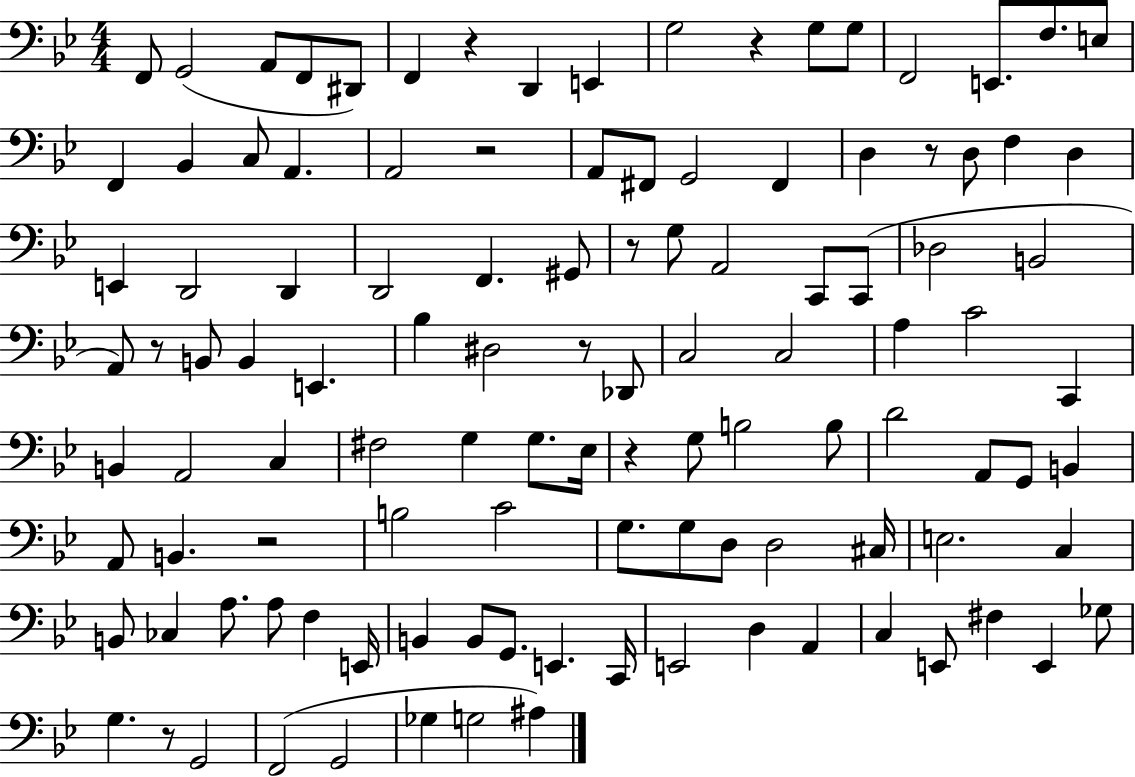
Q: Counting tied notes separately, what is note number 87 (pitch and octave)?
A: E2